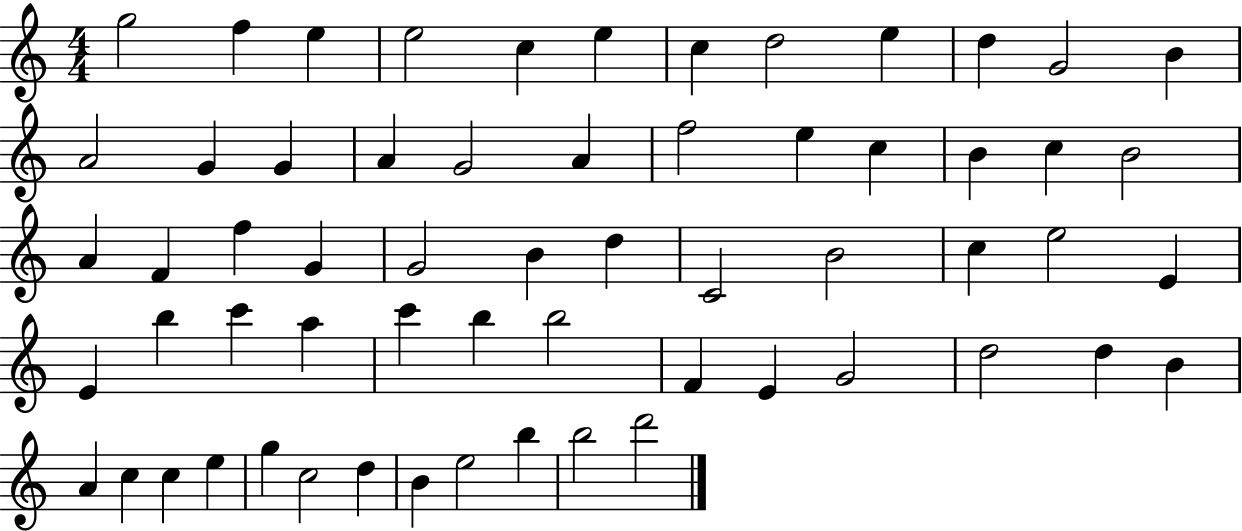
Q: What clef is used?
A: treble